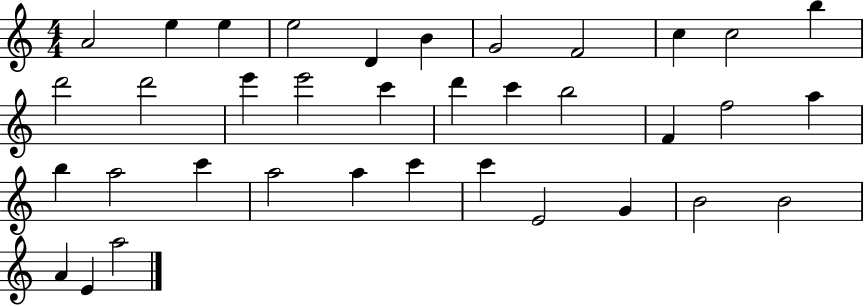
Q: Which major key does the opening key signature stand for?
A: C major